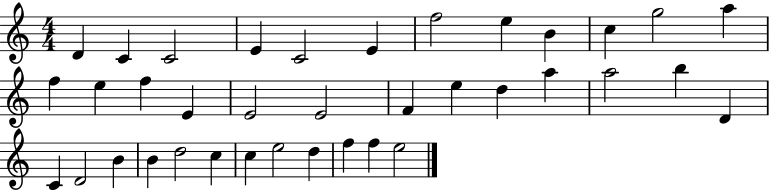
X:1
T:
M:4/4
L:1/8
K:C
D2 C2 C4 | E2 C4 E2 | f4 e2 B2 | c2 g4 a2 |
f2 e2 f2 E2 | E4 E4 | F2 e2 d2 a2 | a4 b2 D2 |
C2 D4 B2 | B2 d4 c2 | c2 e4 d2 | f2 f2 e4 |]